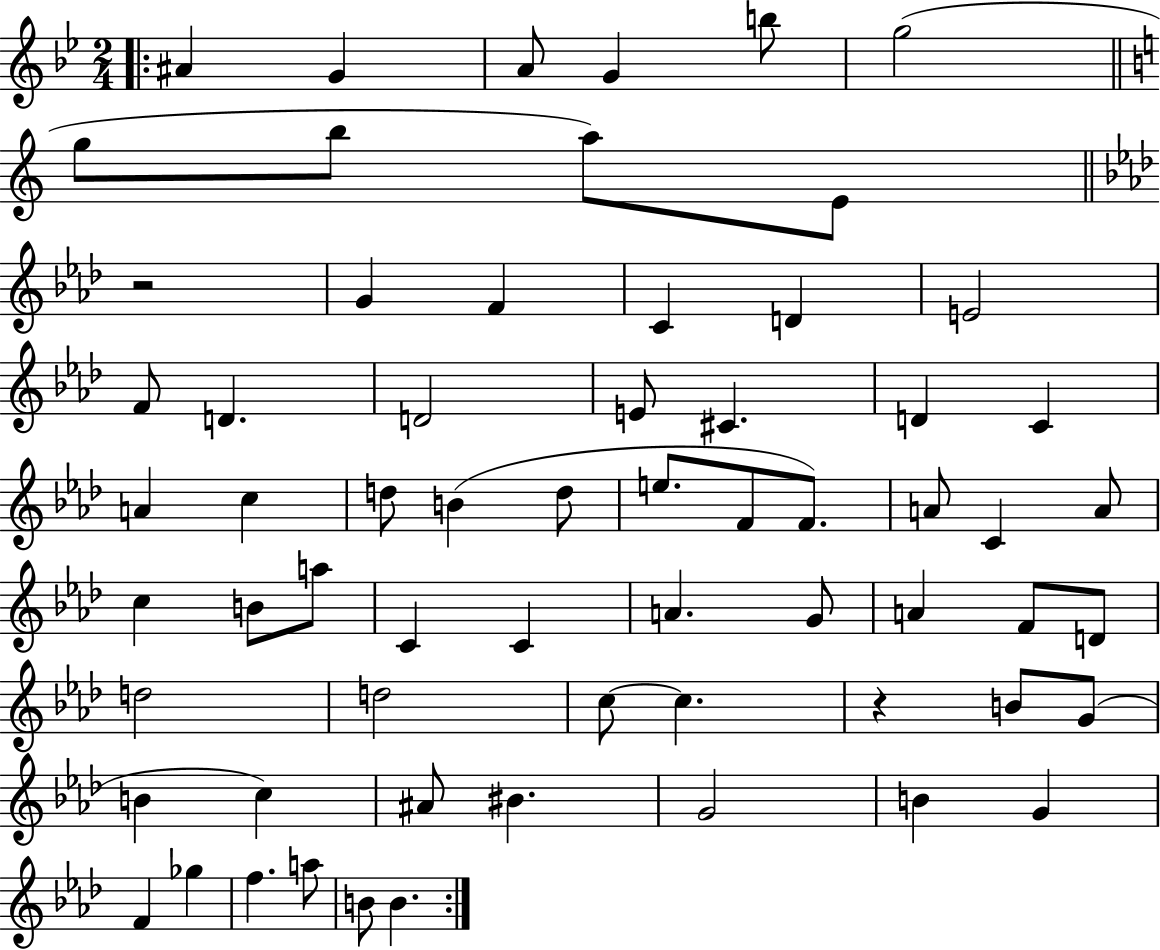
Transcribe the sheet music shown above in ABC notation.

X:1
T:
M:2/4
L:1/8
K:Bb
|: ^A2 G2 | A G2 =b | (g4 ||
K:C
g b a) E ||
K:Fm
z4 | G2 F2 | C2 =D2 | =E4 |
F =D3 | =D4 | =E ^C3 | =D2 C2 |
=A2 c2 | =d (=B2 =d | =e3/2 F F3/2) | =A C2 =A |
c2 =B =a | C2 C2 | =A3 G | =A2 F =D |
=d4 | =d4 | c- c3 | z2 =B (G |
=B2 c2) | ^A ^B3 | G4 | =B2 G2 |
F2 _g2 | f3 =a | =B =B3 :|